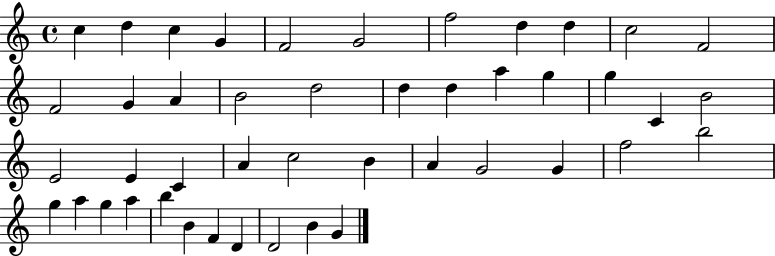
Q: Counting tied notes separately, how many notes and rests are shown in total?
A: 45